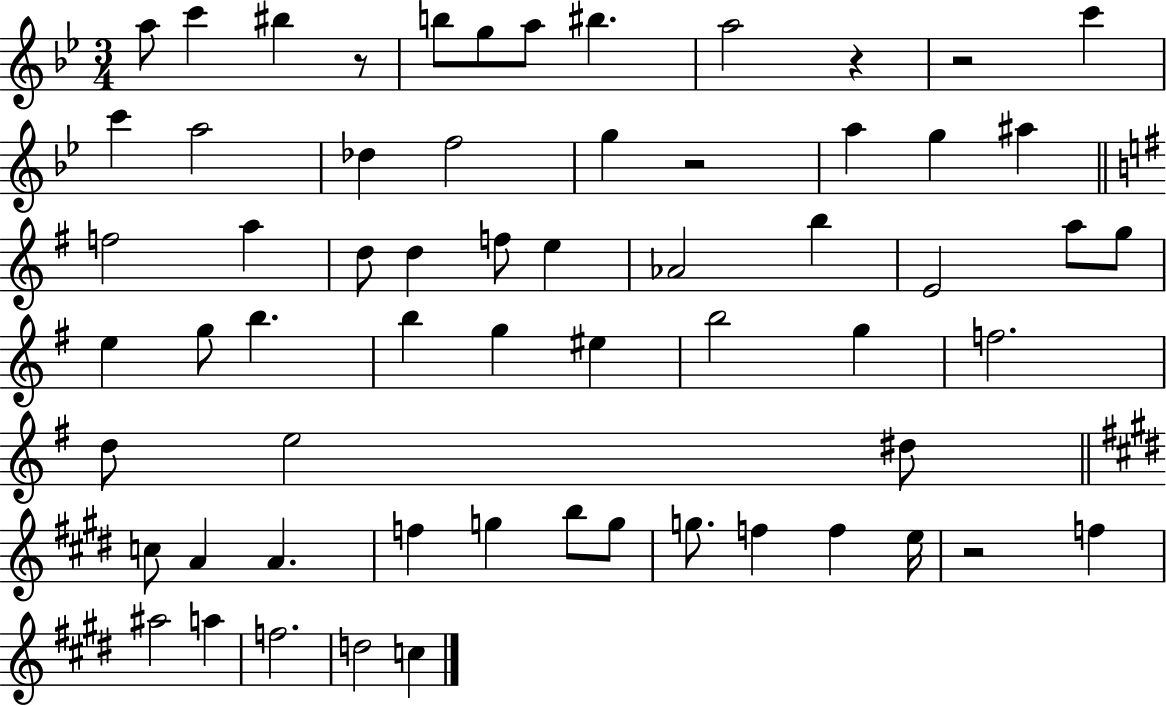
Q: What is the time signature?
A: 3/4